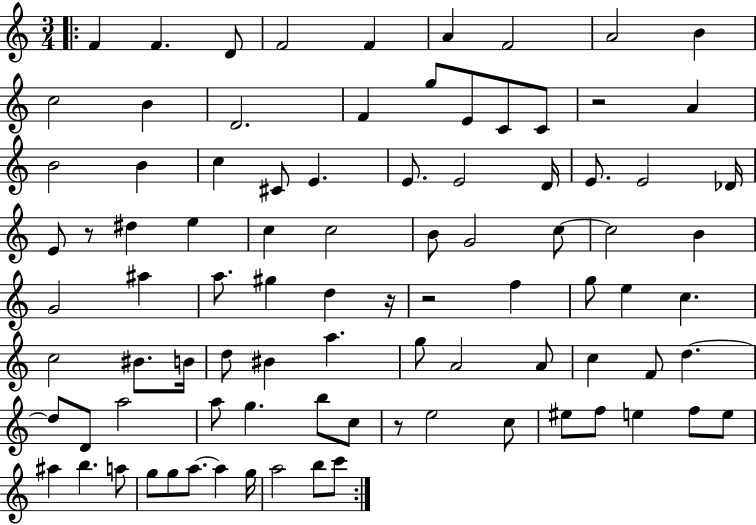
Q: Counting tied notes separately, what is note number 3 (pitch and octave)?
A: D4